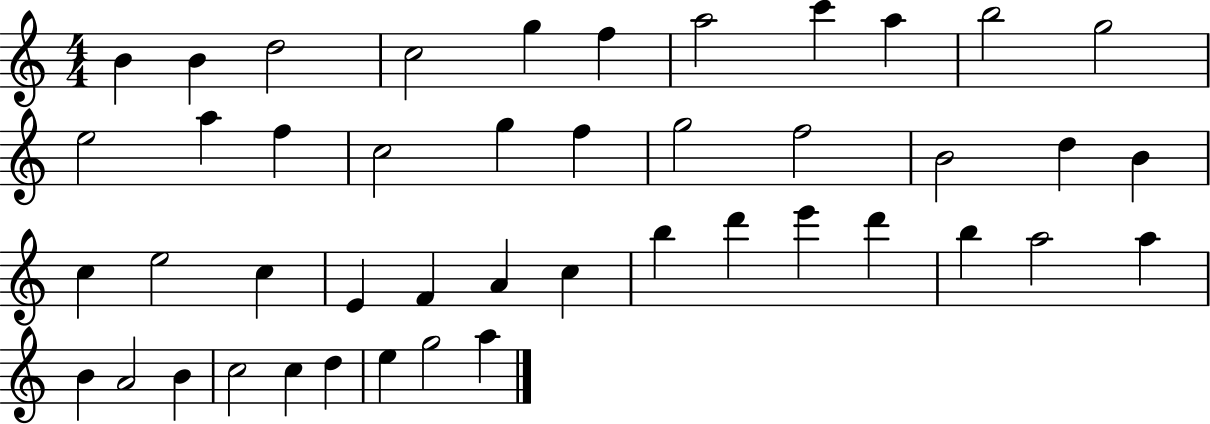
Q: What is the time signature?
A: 4/4